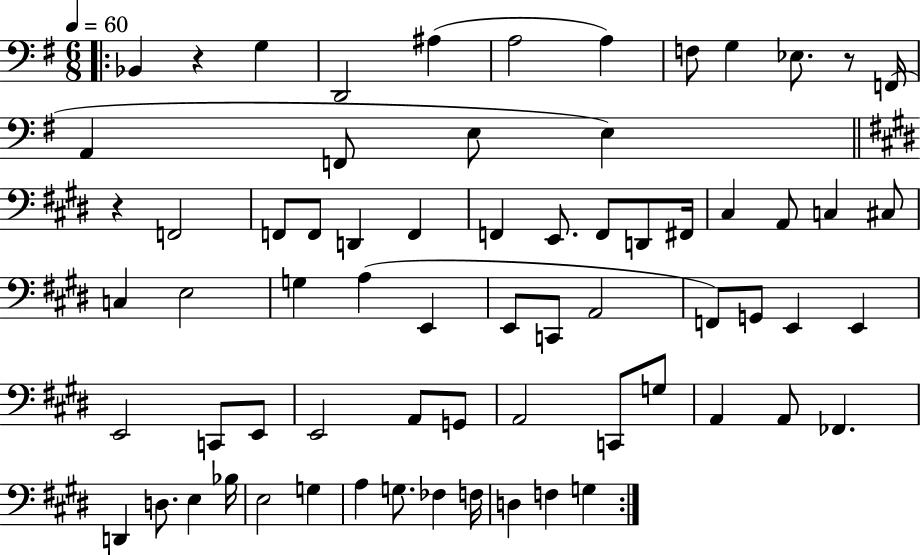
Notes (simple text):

Bb2/q R/q G3/q D2/h A#3/q A3/h A3/q F3/e G3/q Eb3/e. R/e F2/s A2/q F2/e E3/e E3/q R/q F2/h F2/e F2/e D2/q F2/q F2/q E2/e. F2/e D2/e F#2/s C#3/q A2/e C3/q C#3/e C3/q E3/h G3/q A3/q E2/q E2/e C2/e A2/h F2/e G2/e E2/q E2/q E2/h C2/e E2/e E2/h A2/e G2/e A2/h C2/e G3/e A2/q A2/e Fb2/q. D2/q D3/e. E3/q Bb3/s E3/h G3/q A3/q G3/e. Fb3/q F3/s D3/q F3/q G3/q